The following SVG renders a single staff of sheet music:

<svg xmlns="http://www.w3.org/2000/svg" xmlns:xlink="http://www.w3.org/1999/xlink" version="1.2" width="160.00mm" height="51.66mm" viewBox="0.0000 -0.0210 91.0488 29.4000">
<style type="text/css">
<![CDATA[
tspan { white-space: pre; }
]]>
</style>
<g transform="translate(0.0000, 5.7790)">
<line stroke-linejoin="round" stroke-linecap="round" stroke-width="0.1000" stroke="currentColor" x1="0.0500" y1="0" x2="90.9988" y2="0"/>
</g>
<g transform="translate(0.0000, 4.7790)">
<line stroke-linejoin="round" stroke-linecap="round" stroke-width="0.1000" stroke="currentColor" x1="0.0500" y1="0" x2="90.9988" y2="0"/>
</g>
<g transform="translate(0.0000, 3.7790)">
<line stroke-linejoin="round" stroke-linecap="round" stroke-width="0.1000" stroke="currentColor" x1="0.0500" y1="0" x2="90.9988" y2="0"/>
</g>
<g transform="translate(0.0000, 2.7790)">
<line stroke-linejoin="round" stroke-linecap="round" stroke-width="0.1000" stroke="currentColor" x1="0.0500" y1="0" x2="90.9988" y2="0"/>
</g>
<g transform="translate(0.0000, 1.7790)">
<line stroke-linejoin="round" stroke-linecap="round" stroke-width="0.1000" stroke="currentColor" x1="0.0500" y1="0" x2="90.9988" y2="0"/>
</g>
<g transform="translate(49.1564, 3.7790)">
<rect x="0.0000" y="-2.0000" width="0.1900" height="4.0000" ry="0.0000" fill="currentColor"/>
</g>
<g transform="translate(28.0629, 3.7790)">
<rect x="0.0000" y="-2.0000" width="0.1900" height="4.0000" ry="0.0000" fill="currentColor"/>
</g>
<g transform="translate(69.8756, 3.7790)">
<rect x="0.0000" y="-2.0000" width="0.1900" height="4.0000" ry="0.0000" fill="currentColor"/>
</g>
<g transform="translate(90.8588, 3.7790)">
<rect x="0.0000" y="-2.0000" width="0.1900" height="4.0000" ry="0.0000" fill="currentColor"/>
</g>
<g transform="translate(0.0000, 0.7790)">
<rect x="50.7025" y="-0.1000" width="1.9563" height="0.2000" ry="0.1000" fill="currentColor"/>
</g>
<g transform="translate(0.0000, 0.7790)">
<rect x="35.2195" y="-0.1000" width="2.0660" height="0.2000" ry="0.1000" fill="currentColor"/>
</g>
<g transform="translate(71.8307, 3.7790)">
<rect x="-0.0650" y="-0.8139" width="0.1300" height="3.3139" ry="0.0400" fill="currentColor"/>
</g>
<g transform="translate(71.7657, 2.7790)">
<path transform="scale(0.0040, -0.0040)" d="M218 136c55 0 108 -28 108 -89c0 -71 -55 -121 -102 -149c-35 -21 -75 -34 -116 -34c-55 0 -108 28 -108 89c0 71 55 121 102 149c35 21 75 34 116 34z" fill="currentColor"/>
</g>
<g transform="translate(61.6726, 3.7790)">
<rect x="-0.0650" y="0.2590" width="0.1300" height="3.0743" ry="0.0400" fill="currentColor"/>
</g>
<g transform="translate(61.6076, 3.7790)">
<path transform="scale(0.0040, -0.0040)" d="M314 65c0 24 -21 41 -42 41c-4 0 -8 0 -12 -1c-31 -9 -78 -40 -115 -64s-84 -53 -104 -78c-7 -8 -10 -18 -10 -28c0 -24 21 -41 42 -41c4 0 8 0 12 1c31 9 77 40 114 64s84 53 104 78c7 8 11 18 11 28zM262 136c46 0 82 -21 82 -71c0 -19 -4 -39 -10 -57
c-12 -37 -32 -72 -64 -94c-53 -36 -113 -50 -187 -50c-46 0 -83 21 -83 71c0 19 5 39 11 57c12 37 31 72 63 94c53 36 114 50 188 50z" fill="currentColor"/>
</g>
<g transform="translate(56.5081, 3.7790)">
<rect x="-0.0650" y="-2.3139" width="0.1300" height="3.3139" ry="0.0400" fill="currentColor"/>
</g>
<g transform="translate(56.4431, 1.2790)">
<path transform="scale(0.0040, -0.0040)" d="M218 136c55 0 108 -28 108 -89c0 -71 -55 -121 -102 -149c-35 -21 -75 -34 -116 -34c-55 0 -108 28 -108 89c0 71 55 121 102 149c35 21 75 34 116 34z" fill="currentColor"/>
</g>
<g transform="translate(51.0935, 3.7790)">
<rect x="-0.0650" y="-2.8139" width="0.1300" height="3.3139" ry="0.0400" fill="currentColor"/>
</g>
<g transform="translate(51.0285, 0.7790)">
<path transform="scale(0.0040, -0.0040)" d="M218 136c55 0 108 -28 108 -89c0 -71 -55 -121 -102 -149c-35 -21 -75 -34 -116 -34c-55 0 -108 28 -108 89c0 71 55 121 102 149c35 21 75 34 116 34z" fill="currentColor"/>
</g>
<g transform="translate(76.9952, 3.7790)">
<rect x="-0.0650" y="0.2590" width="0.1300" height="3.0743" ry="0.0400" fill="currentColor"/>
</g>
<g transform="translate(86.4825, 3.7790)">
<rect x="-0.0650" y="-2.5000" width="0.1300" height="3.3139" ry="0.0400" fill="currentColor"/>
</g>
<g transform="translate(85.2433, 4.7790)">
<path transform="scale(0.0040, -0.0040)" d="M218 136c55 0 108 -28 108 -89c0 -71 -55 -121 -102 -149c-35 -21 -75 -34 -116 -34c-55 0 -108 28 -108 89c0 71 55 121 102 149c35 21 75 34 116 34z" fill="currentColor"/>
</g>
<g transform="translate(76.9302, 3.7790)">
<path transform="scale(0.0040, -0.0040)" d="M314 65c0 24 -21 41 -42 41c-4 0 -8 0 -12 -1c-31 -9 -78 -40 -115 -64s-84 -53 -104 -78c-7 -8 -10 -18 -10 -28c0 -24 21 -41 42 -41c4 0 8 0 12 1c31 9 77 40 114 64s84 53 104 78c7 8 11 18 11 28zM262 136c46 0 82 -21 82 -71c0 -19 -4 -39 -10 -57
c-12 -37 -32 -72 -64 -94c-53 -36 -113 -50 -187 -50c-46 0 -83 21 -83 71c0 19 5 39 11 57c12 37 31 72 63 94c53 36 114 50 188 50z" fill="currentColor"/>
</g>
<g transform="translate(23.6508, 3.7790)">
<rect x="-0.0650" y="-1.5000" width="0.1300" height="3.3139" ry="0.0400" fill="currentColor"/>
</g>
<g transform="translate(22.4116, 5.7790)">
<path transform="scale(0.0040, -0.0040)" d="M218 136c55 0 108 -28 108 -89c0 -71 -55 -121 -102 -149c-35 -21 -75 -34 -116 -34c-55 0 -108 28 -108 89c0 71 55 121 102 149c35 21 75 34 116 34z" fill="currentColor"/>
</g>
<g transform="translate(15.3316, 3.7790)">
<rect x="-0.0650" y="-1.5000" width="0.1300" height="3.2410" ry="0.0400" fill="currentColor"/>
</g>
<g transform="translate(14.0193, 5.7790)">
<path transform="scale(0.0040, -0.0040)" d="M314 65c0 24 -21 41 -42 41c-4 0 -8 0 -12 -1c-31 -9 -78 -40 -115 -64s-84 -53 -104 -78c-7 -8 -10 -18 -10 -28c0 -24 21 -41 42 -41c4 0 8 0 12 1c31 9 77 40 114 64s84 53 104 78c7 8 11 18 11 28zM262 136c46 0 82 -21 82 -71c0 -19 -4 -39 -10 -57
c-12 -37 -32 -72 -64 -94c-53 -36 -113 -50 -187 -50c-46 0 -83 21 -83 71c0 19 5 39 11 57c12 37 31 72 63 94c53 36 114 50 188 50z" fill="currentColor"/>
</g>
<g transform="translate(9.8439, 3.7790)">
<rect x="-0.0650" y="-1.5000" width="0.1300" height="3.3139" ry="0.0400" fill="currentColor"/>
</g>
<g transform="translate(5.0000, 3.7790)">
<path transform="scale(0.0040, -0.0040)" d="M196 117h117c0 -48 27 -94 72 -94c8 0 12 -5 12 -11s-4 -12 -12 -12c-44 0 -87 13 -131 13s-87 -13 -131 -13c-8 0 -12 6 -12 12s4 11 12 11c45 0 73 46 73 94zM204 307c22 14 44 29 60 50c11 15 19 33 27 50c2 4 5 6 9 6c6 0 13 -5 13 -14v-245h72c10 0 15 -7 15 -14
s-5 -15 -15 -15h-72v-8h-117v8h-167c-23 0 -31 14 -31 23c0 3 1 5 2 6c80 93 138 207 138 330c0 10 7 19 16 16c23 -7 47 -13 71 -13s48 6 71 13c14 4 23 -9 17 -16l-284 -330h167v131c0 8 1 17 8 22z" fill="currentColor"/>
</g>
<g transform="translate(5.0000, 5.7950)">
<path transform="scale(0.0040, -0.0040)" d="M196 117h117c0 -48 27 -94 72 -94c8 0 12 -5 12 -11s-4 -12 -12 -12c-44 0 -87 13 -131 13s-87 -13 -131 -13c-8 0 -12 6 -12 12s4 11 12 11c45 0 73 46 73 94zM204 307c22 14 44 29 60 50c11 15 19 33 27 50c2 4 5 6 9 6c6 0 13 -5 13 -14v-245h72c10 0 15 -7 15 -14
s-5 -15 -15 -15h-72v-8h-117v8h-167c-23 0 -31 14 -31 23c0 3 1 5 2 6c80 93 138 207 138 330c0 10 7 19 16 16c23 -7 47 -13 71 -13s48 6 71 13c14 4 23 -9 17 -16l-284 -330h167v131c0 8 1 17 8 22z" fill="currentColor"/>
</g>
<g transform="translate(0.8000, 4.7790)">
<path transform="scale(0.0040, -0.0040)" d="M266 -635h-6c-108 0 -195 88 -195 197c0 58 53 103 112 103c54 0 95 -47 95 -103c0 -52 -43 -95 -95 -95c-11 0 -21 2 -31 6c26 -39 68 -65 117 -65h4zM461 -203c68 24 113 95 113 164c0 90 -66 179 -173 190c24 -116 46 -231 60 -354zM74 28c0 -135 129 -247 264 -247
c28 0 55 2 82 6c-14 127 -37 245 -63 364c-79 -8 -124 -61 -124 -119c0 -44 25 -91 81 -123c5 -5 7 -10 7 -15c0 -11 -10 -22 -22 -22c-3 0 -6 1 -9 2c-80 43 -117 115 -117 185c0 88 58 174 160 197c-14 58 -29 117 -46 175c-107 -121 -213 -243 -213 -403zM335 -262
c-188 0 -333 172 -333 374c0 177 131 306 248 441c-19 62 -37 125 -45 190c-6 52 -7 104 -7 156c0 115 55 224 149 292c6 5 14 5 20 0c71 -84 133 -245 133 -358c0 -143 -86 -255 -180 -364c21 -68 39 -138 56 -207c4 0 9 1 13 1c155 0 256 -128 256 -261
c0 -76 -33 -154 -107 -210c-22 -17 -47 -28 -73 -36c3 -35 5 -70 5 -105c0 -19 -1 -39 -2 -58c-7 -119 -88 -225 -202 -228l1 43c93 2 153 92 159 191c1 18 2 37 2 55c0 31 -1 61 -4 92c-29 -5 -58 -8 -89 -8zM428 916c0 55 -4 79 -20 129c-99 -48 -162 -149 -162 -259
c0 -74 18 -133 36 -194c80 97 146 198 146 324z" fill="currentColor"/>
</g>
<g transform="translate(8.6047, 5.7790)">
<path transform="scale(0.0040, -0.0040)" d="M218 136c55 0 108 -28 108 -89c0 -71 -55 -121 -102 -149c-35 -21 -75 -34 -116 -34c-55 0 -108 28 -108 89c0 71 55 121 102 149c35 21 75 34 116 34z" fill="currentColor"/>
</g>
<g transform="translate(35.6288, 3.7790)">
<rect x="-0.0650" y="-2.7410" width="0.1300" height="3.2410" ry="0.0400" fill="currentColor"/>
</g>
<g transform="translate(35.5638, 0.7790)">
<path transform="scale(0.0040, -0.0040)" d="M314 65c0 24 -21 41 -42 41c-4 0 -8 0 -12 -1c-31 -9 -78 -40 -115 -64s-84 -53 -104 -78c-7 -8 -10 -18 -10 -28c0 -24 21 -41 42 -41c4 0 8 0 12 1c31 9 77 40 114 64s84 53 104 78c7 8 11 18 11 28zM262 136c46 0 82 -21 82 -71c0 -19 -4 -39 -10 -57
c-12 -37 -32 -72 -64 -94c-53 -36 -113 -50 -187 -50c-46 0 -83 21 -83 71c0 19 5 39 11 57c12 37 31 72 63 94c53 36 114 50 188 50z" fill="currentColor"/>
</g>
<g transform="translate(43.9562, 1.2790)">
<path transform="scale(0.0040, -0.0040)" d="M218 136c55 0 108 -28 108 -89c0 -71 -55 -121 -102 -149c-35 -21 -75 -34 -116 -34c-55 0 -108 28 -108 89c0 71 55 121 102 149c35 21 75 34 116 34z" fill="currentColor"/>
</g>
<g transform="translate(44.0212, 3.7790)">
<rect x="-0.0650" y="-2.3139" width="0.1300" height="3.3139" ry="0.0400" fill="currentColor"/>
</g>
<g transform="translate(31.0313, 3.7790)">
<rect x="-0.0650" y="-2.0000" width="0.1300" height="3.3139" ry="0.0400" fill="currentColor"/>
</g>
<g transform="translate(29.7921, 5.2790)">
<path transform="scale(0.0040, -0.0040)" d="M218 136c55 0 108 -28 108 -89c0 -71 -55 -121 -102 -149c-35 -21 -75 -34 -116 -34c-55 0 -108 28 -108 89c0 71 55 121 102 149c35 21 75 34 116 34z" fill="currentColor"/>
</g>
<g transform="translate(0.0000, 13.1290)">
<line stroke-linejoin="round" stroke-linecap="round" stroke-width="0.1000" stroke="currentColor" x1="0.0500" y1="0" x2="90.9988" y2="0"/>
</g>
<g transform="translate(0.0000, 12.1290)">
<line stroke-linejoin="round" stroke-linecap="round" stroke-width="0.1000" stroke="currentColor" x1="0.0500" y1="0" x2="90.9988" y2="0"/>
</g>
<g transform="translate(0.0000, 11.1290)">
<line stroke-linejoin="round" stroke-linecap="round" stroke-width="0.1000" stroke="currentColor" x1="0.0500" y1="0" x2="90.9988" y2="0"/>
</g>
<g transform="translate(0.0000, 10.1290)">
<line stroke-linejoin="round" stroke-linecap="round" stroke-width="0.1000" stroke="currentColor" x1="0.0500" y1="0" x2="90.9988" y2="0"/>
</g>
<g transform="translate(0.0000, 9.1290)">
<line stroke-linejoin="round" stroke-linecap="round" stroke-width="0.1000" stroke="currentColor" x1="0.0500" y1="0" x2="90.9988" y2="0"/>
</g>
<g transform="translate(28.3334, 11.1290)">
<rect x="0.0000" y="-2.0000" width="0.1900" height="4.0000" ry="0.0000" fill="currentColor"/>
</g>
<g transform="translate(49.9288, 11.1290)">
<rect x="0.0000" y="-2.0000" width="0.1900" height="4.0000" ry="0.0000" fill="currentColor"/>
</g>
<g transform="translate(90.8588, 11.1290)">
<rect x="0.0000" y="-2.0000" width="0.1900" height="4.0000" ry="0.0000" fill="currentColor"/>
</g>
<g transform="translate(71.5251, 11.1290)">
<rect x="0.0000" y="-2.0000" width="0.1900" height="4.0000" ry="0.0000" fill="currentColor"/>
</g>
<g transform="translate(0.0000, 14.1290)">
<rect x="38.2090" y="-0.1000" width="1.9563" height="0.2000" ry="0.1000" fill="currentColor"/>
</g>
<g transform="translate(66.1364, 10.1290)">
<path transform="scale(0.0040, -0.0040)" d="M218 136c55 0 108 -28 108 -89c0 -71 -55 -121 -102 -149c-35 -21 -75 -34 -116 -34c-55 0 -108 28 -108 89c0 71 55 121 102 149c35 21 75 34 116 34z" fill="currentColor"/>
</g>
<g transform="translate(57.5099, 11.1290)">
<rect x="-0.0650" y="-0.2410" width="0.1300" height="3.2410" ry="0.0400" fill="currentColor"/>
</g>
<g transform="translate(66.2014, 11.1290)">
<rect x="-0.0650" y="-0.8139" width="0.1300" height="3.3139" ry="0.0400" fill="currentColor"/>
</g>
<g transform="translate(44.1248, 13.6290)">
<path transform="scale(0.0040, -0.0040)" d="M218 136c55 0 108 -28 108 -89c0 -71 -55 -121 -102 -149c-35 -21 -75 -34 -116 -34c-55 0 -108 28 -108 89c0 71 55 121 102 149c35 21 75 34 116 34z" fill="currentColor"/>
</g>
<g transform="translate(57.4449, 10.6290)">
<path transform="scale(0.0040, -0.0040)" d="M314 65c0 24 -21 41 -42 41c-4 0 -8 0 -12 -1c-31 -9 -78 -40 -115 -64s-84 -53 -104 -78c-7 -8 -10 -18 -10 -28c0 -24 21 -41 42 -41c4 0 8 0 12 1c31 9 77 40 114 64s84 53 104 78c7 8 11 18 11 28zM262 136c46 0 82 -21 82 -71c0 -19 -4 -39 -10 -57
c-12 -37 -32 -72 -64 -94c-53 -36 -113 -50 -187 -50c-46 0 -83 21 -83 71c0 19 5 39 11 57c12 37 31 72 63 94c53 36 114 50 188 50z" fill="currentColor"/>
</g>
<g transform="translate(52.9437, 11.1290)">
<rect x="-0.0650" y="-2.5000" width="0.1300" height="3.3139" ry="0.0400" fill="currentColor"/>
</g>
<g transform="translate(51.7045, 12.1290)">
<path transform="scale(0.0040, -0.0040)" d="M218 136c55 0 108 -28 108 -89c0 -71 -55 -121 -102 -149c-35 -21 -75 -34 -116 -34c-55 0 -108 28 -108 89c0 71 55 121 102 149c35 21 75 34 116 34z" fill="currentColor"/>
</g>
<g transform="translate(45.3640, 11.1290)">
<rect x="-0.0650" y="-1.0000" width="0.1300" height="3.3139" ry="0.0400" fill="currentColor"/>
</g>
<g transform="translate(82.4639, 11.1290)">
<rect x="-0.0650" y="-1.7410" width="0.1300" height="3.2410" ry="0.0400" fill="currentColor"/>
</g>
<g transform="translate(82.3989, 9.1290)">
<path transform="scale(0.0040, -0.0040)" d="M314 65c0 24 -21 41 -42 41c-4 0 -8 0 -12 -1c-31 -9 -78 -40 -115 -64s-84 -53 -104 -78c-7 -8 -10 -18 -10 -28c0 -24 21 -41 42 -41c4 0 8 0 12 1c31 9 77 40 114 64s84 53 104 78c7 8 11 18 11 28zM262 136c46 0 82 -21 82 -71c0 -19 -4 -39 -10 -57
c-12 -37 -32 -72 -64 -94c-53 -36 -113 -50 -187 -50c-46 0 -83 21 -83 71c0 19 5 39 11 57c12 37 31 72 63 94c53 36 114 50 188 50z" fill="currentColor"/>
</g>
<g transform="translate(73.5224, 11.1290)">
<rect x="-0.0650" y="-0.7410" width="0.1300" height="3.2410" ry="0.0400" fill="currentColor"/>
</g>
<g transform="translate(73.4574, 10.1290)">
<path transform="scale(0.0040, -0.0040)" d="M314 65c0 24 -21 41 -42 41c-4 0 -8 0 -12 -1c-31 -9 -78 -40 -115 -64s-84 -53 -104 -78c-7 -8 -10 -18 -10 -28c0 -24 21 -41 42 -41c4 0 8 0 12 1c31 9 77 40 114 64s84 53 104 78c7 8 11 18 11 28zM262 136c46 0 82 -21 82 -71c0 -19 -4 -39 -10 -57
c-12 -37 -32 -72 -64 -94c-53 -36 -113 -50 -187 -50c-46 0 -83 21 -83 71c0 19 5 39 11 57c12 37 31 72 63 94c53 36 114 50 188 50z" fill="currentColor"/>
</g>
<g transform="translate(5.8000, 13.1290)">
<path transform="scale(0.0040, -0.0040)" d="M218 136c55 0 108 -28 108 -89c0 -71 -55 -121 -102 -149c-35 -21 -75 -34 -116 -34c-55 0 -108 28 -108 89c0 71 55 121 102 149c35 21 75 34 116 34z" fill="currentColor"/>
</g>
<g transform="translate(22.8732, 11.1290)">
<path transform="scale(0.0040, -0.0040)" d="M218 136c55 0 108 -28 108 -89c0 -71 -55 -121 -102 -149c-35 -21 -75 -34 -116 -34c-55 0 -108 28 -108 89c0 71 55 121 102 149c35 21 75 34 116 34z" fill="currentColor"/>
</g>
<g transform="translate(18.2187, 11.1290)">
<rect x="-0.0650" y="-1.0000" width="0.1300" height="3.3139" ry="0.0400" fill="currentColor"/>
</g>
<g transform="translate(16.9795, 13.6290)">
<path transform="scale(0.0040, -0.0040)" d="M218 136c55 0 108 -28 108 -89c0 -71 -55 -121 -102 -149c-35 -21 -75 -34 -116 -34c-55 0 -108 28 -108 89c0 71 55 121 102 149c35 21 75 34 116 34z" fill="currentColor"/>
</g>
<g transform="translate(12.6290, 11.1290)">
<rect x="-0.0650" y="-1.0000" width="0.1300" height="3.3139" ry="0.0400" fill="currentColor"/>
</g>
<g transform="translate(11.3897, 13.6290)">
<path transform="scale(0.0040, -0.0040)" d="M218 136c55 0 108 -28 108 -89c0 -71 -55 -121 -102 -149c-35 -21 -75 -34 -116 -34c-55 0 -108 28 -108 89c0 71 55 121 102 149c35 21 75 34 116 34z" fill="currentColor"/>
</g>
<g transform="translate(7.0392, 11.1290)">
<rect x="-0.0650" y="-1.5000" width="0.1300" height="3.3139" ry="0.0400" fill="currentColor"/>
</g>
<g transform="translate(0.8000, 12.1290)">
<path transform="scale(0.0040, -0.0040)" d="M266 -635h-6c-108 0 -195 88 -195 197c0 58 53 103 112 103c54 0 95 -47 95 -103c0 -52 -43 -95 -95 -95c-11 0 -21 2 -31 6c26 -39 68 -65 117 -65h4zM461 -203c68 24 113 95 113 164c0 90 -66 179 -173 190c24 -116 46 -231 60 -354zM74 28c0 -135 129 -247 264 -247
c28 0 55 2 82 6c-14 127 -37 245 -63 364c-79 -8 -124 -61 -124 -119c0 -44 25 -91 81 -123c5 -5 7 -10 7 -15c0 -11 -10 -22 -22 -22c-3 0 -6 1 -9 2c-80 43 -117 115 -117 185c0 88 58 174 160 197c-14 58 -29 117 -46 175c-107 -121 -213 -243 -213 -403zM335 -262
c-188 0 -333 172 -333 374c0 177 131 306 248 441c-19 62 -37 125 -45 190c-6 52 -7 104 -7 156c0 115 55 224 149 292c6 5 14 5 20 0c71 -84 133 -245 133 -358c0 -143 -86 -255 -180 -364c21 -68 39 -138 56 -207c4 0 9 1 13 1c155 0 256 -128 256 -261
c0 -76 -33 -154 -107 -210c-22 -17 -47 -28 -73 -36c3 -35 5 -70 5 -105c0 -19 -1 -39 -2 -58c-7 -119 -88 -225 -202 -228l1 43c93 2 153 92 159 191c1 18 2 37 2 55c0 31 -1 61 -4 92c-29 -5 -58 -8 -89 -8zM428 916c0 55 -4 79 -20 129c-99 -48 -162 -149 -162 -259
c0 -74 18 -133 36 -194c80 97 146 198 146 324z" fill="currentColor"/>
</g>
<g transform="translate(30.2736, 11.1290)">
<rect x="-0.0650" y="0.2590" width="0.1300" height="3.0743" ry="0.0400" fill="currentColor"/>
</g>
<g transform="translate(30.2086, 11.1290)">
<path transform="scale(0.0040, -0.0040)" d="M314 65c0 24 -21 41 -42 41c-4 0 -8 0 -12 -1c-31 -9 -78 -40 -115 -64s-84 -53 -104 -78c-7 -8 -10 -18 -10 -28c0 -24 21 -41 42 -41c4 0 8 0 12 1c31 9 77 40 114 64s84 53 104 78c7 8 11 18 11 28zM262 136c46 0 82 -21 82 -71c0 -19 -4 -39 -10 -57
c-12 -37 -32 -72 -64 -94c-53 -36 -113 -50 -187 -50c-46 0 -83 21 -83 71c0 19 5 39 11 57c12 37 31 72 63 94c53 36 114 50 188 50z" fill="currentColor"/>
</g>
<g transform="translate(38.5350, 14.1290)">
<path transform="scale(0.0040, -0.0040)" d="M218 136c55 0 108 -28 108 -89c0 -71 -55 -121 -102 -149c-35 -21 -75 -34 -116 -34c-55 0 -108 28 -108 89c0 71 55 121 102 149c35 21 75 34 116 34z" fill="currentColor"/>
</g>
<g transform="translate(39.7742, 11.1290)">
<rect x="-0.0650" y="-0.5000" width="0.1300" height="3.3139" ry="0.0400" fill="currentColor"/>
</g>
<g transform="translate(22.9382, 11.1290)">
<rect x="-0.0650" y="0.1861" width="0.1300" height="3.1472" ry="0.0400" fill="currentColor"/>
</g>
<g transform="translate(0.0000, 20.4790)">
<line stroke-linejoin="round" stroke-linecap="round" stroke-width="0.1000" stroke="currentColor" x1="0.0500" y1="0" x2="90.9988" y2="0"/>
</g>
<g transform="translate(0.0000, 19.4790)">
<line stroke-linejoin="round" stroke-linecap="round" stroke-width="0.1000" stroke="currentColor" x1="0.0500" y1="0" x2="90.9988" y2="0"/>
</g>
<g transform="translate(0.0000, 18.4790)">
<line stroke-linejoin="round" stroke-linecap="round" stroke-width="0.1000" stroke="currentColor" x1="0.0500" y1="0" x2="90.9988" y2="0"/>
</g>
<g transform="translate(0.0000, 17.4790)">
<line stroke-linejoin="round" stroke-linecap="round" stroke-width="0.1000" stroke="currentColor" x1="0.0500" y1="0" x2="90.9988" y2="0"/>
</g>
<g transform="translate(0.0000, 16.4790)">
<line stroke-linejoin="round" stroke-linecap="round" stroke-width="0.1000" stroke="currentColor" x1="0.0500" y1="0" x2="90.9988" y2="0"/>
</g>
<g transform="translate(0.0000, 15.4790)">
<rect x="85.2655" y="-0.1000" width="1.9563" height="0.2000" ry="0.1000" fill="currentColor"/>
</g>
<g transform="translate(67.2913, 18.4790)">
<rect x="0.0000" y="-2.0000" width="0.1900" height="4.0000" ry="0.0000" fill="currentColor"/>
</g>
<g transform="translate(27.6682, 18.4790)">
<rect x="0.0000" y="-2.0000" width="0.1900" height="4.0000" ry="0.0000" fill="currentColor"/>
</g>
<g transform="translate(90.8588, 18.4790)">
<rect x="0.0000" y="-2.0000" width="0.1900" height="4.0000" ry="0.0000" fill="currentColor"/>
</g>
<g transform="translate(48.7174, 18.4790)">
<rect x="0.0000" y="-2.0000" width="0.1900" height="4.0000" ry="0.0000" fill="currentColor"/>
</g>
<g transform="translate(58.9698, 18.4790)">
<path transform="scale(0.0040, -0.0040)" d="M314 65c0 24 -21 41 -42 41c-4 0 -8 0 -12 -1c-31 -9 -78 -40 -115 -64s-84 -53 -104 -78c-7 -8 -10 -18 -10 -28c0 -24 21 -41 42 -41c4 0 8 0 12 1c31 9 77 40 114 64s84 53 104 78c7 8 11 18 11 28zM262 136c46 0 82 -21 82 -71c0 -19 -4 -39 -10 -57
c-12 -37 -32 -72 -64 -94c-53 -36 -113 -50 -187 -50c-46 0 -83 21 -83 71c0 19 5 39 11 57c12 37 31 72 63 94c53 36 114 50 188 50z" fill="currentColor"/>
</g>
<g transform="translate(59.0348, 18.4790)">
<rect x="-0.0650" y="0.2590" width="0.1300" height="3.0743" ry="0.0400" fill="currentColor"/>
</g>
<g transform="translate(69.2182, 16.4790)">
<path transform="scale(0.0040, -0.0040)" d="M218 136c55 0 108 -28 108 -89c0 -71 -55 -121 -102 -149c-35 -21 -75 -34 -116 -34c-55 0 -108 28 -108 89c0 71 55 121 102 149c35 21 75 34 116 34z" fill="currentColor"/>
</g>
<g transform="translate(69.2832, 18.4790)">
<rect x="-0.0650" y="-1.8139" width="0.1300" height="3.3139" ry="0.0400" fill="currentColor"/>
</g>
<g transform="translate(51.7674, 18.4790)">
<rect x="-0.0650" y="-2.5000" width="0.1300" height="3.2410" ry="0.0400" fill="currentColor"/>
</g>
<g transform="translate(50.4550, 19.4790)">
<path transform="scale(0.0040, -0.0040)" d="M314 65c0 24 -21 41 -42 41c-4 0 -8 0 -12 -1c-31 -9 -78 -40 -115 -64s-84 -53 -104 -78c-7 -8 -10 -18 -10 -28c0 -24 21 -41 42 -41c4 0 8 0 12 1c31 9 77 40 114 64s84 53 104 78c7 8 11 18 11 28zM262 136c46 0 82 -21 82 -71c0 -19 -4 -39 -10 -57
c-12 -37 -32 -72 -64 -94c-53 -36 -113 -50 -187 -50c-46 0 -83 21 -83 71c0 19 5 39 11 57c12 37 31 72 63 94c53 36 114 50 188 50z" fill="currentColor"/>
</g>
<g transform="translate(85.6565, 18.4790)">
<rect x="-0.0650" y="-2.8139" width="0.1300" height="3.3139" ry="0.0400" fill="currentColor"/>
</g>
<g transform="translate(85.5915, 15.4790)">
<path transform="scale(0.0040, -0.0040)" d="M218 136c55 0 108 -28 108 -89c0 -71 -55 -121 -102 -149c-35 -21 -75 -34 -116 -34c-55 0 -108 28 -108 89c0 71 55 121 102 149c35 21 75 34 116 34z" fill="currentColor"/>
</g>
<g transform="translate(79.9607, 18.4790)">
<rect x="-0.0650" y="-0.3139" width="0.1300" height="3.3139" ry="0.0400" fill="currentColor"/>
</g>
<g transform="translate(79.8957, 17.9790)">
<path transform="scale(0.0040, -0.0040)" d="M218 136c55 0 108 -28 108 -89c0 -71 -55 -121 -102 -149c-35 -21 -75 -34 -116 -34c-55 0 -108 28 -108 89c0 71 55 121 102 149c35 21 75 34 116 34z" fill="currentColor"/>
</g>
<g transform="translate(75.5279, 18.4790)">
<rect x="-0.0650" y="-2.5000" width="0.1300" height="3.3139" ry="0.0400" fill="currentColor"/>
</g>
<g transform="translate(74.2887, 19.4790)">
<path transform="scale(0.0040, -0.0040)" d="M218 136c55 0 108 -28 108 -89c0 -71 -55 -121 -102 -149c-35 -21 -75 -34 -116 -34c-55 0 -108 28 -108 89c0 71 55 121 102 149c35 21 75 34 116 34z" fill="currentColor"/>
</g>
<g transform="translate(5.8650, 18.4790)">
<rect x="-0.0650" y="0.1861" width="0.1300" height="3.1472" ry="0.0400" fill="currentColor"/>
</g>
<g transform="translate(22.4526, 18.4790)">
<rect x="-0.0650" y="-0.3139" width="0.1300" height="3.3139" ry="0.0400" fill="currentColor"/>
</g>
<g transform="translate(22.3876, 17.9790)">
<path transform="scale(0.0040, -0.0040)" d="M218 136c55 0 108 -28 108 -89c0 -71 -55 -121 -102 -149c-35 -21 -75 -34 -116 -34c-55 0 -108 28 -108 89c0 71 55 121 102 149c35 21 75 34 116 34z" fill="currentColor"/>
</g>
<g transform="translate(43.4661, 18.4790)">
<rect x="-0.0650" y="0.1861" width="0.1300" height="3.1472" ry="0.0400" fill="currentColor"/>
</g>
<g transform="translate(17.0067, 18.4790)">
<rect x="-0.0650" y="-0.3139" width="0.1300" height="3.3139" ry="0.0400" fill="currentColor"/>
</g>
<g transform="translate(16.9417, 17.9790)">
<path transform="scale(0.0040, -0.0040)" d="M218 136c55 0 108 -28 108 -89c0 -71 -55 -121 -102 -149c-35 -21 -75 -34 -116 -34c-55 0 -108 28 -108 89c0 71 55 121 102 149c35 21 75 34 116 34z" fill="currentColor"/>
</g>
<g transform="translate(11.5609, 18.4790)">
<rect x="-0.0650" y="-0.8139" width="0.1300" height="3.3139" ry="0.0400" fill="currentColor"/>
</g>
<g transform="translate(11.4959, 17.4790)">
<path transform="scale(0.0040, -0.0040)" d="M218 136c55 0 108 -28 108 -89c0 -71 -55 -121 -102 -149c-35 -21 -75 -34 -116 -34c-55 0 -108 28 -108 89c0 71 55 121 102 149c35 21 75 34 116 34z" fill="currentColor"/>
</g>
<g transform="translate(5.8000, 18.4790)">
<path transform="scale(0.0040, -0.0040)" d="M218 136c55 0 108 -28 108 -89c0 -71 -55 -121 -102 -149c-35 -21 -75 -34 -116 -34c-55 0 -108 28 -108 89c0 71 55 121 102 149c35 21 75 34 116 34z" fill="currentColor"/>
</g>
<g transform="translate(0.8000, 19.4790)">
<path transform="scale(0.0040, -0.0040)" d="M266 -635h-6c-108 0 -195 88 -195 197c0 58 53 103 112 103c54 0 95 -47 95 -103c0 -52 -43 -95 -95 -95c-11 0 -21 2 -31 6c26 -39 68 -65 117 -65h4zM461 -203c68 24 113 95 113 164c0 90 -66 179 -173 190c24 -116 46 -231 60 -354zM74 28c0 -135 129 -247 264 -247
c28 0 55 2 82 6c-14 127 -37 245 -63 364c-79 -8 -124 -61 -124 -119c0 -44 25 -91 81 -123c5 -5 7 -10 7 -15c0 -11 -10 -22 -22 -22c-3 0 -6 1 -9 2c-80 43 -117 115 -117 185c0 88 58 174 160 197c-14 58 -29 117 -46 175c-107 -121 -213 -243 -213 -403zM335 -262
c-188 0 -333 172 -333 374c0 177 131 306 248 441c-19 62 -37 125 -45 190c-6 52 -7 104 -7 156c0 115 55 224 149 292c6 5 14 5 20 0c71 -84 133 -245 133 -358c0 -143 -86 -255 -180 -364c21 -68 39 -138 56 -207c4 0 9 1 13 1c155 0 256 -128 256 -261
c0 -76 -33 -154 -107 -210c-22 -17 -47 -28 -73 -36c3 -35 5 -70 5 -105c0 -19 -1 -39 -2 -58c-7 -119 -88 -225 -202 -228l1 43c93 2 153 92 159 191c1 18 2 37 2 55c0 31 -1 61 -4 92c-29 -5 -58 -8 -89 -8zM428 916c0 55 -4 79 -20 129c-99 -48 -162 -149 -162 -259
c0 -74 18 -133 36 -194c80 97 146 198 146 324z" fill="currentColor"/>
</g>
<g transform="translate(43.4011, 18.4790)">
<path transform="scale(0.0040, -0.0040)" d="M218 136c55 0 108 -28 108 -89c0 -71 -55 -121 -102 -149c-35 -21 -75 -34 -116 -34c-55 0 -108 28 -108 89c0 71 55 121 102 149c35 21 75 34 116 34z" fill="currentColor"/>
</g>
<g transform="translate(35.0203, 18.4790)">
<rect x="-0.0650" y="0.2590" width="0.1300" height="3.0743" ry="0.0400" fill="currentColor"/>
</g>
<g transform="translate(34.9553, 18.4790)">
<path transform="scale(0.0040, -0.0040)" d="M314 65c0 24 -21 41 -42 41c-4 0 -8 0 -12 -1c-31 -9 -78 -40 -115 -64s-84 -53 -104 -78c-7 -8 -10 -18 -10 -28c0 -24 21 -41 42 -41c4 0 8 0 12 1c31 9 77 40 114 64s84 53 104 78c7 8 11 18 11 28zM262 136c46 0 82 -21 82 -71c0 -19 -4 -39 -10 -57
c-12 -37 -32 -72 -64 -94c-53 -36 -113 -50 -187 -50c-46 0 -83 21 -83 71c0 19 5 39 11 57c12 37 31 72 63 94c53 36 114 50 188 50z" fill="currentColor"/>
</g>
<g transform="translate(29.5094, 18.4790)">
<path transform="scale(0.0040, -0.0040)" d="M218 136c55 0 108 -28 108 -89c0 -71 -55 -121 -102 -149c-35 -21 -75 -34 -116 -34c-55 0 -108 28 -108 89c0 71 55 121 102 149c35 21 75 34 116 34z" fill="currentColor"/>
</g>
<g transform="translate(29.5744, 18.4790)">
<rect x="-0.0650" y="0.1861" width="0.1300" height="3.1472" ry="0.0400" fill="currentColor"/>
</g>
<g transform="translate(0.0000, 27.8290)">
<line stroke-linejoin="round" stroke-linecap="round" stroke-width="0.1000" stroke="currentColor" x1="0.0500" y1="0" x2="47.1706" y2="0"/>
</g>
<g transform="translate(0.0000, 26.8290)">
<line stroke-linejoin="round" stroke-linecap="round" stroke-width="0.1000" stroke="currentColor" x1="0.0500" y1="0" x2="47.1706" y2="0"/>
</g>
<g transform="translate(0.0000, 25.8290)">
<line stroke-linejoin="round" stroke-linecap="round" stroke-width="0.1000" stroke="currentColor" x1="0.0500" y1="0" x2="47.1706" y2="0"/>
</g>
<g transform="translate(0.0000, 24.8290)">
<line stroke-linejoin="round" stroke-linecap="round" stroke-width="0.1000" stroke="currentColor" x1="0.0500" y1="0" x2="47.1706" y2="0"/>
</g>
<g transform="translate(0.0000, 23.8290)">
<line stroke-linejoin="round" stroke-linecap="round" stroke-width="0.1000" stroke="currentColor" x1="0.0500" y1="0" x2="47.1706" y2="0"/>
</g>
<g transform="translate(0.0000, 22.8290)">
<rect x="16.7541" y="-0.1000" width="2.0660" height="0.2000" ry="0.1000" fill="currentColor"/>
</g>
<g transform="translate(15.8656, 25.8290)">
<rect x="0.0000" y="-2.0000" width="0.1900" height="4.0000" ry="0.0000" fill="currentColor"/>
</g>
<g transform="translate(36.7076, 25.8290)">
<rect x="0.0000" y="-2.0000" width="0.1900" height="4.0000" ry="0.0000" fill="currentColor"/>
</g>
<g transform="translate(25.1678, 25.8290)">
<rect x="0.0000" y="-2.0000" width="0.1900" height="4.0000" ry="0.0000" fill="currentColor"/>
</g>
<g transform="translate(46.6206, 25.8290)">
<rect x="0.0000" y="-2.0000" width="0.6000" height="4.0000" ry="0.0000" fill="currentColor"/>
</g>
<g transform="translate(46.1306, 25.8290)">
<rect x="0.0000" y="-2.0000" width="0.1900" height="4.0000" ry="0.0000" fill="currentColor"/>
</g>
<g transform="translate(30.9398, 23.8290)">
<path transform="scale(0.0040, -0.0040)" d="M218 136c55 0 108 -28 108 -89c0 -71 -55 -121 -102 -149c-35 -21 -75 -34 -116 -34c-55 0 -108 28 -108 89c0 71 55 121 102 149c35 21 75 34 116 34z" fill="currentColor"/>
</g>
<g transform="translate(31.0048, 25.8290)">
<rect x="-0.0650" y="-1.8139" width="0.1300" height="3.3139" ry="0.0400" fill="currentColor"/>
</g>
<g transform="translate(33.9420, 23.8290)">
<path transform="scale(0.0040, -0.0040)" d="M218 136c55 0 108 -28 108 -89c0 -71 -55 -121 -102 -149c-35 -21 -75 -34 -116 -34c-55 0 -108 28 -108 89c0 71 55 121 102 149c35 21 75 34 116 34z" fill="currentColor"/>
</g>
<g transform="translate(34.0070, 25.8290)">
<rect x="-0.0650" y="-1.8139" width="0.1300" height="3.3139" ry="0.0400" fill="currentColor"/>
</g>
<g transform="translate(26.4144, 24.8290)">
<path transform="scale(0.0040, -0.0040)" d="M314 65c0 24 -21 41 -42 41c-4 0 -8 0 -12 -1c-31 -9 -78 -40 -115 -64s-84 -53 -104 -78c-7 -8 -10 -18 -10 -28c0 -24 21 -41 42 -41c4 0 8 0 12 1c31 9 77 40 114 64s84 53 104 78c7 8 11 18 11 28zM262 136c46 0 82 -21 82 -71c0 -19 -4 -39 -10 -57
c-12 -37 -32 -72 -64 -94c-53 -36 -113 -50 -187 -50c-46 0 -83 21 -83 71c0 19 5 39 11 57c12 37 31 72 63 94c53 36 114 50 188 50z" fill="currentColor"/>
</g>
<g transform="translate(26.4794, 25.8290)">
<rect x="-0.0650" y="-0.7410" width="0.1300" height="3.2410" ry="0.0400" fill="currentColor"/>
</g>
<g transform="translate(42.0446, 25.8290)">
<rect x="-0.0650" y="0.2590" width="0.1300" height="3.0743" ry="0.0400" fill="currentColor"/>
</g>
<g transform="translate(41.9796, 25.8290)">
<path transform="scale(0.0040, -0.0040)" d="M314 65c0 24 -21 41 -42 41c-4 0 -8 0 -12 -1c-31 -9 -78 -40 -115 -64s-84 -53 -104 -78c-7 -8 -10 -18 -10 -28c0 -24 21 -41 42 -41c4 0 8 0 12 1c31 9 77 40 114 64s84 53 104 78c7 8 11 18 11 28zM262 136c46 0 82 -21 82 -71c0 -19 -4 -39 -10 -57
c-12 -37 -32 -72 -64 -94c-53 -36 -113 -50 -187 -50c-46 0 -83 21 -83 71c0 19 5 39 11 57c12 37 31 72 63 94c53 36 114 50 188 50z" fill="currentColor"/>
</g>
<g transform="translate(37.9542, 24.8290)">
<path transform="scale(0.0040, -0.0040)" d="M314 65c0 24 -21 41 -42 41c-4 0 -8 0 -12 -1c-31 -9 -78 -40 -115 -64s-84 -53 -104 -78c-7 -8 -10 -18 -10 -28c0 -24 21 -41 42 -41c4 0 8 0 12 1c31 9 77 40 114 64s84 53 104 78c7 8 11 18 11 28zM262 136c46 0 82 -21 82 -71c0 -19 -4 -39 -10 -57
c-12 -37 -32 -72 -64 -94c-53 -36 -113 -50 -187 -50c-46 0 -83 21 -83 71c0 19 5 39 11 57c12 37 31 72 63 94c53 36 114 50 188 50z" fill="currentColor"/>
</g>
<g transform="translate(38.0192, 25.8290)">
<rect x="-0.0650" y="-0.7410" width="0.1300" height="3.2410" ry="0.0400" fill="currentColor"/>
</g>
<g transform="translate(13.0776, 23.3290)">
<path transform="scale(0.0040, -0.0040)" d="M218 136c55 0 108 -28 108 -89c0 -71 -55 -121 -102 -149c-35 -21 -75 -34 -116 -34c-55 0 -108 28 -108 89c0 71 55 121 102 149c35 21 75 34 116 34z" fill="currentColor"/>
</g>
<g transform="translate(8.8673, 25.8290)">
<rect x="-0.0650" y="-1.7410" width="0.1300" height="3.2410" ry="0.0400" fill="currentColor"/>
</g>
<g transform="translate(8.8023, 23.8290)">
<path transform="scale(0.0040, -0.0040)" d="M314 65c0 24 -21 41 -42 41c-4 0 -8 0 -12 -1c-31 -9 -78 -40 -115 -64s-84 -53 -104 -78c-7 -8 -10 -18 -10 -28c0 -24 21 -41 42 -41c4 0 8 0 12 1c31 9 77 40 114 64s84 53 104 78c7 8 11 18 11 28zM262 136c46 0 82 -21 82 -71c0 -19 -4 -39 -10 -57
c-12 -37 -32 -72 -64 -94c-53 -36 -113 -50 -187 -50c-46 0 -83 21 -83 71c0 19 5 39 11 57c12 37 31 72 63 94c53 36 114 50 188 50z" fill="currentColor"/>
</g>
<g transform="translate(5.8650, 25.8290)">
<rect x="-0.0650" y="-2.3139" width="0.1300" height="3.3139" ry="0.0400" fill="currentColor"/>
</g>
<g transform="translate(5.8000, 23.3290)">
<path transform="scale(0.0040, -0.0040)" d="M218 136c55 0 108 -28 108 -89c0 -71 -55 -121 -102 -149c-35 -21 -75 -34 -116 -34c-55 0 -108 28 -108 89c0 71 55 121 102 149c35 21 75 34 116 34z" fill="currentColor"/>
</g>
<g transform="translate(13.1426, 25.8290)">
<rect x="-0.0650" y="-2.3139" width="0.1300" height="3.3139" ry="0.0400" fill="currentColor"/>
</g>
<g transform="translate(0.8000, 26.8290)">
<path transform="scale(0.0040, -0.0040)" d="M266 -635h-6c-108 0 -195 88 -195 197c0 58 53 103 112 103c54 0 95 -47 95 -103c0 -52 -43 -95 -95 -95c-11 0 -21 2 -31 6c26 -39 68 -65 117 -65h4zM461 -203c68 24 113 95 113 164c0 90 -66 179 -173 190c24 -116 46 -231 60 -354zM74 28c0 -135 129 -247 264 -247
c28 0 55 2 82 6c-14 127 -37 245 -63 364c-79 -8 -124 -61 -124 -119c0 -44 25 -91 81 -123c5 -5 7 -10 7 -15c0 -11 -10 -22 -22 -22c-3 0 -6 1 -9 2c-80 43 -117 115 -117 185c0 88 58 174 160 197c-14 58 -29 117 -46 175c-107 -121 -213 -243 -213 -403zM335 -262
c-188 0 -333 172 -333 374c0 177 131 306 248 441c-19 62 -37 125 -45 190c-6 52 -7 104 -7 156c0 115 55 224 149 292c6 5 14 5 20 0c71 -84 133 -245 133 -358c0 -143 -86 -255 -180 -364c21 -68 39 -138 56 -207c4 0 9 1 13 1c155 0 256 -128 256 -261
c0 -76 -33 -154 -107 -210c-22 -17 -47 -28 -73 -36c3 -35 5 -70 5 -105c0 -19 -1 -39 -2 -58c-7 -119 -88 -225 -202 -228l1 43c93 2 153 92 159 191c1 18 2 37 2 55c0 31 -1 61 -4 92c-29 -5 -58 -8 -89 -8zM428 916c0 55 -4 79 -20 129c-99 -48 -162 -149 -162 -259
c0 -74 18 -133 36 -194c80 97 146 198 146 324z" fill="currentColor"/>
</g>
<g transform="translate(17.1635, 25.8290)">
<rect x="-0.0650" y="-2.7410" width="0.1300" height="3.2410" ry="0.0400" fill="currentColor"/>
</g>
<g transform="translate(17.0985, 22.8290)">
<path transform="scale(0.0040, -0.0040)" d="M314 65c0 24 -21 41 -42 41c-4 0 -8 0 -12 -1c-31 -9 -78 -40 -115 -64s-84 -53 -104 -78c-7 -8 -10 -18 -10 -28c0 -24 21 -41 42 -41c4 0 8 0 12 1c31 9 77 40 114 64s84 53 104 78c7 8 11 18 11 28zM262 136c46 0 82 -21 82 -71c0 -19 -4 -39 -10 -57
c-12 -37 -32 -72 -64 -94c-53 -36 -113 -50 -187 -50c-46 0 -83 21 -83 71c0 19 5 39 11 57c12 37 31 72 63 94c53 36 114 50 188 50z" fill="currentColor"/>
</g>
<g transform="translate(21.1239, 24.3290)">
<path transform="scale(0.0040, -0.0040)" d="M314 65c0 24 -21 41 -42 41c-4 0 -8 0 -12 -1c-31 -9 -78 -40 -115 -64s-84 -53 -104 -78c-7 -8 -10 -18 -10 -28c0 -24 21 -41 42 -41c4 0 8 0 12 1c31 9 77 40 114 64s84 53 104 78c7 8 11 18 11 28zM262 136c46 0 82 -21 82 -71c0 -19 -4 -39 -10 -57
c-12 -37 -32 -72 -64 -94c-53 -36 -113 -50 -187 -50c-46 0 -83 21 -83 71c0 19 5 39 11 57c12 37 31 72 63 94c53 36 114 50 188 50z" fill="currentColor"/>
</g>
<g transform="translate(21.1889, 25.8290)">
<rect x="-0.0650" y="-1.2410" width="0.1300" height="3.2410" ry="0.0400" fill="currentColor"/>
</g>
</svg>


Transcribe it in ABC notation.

X:1
T:
M:4/4
L:1/8
K:C
E2 E4 E2 | F2 a4 g2 | a2 g2 B4 | d2 B4 G2 |
E2 D2 D2 B2 | B4 C2 D2 | G2 c4 d2 | d4 f4 |
B2 d2 c2 c2 | B2 B4 B2 | G4 B4 | f2 G2 c2 a2 |
g2 f4 g2 | a4 e4 | d4 f2 f2 | d4 B4 |]